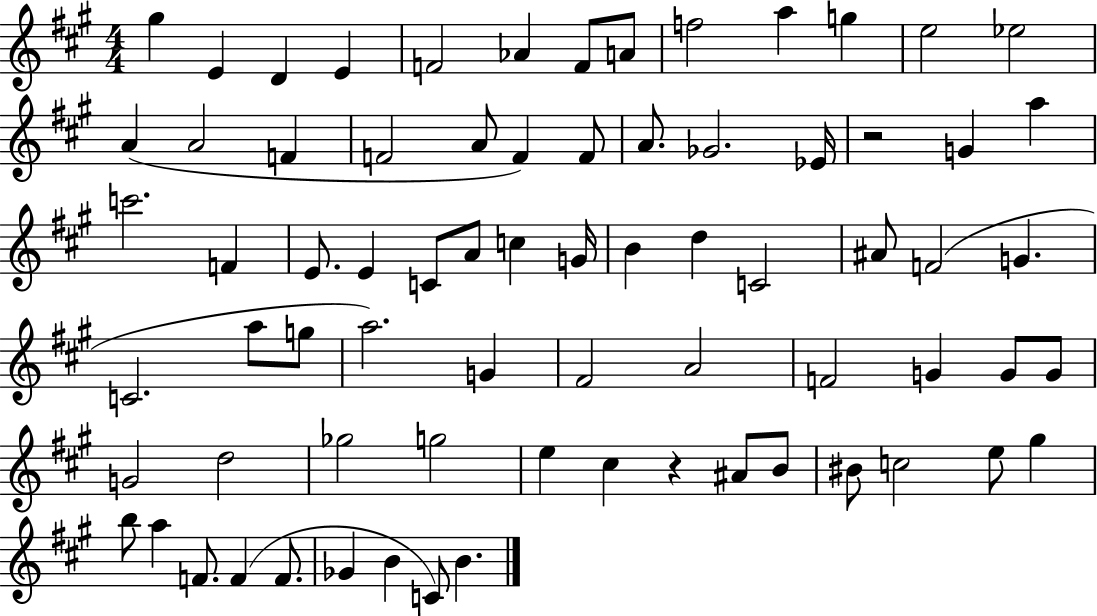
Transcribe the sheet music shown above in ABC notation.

X:1
T:
M:4/4
L:1/8
K:A
g2 E2 D2 E2 | =F4 _A2 =F =A | =f4 a2 =g2 | e4 _e4 |
(A2 A4 =F2 | =F4 A =F2) =F | A3/2 _G6 _E/2 | z4 =G2 a2 |
=c'6 =F2 | E3/2 E2 =C A =c2 =G/2 | B2 d2 =C4 | ^A (=F4 =G3 |
=C6 a =g | a6) =G2 | F4 A4 | =F4 =G2 =G =G |
=G4 d4 | _g4 =g4 | e2 c2 z2 ^A B | ^B =c4 e g2 |
b a2 =F3/2 (=F2 =F3/2 | _G2 B2 =C) B3 |]